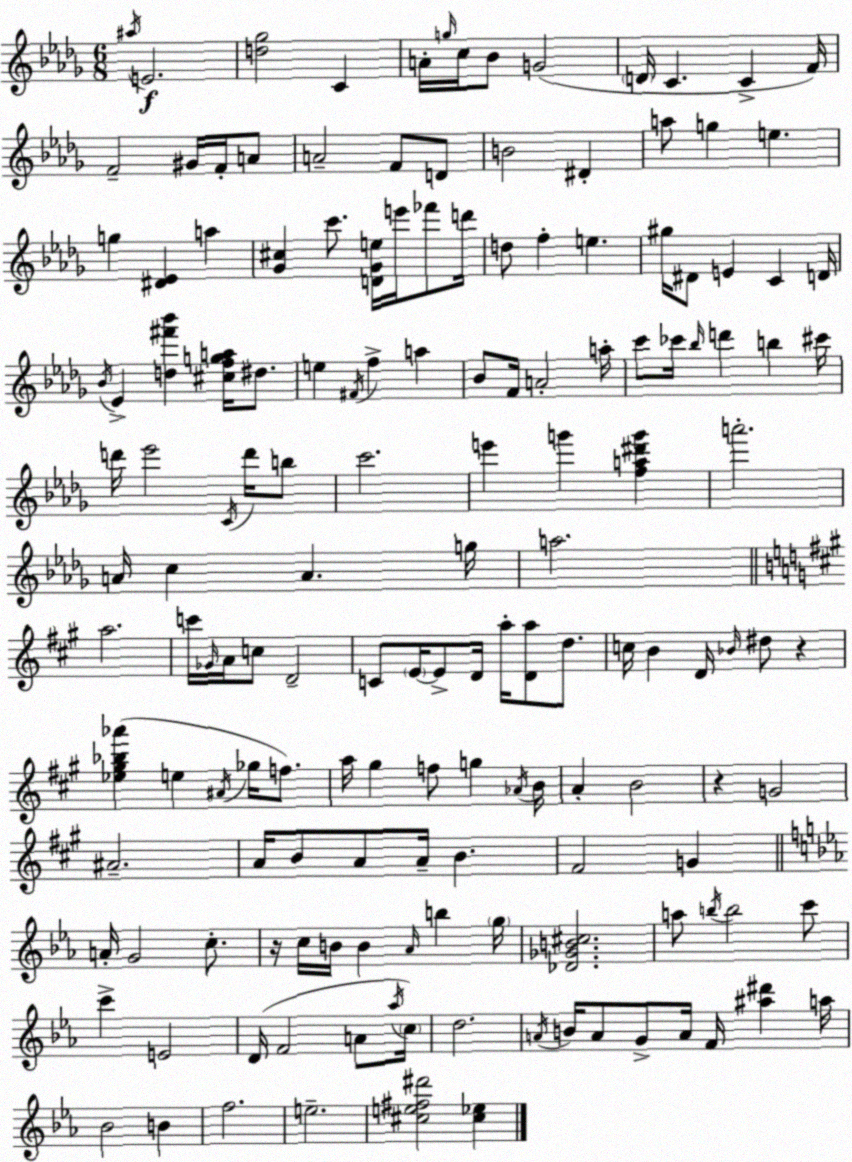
X:1
T:
M:6/8
L:1/8
K:Bbm
{/^a/2} !f!=E6 | [=dg]4 C2 | .=A/2 {=g/2} c/2 B (=G4 | =D/2 C3 !accent!C2 F/2) |
!tenuto!F4 ^G/2 .F/2 =A | !tenuto!=A4 F =D | =B4 .^D2 | =a =g2 =e3 |
=g2 [^DE]2 =a2 | [G^c]2 =c'3/2 [=DG=e]/2 =e'/2 _f' =d'/2 | =d .f2 =e3 | ^g/2 ^D =E2 C2 =D/2 |
{/B/2} !accent!E2 [=d^f'b']2 [^c=f=g=a]/2 ^d3/2 | =e2 {/^F/2} !accent!=f2 =a2 | B F/2 .=A4 .=a/2 | c' _c'/2 {b/2} =d'2 =b2 ^c'/2 |
=d'/2 e'4 {/C/2} =d'/2 =b | c'6 | =e'2 =g'2 [f=a^d'=g']2 | .=a'6 |
=A/2 c2 =A3 =g/2 | =a6 ||
K:A
a6 | =c'/2 {_G/2} A/2 =c !tenuto!D4 | =C E/2- !accent!E D/2 .a/2 [Da] d3/2 | =c/2 B2 D/2 {_B/2} ^d z2 |
([_eg_b_a']2 =e2 {/^A/2} _g/2 =f3/2) | a/2 g2 =f =g2 {/_A/2} B/2 | .A2 B4 | z2 =G4 |
!tenuto!^A6 | A/2 B A !tenuto!A/2 B3 | F4 =G2 ||
K:Cm
.=A/2 G4 .c3/2 | z/2 c/2 =B/2 =B2 {A/2} =b2 g/2 | [_D_G=B^c]6 | =a {/=b/2} =b4 c' |
!accent!c'2 =E4 | (D/2 F4 =A {/_a/2} c/2) | d6 | {/=A/2} =B/2 =A !accent!G =A/2 F/2 [^a^d']2 =a/2 |
B4 =B2 | f6 | !tenuto!=e6 | [^c=e^f^d']4 [^c_e]2 |]